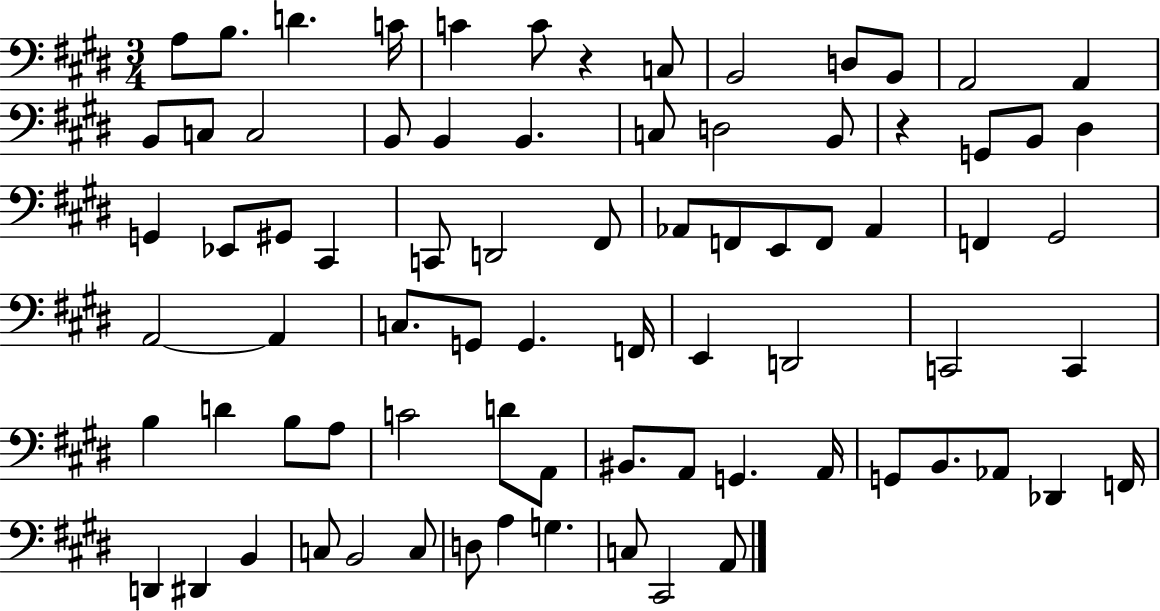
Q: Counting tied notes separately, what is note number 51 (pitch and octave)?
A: B3